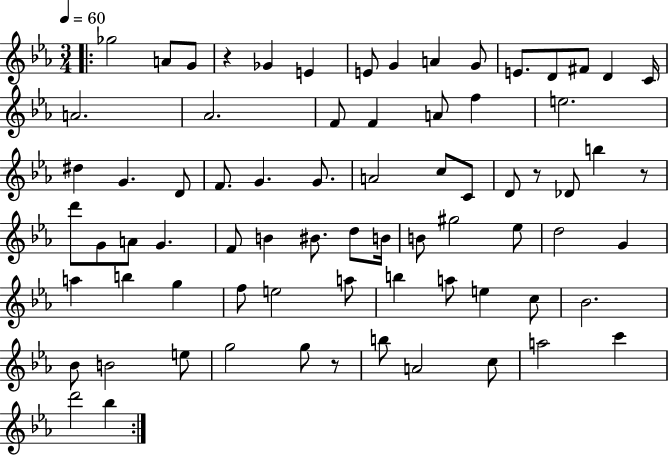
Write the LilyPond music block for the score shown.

{
  \clef treble
  \numericTimeSignature
  \time 3/4
  \key ees \major
  \tempo 4 = 60
  \repeat volta 2 { \bar ".|:" ges''2 a'8 g'8 | r4 ges'4 e'4 | e'8 g'4 a'4 g'8 | e'8. d'8 fis'8 d'4 c'16 | \break a'2. | aes'2. | f'8 f'4 a'8 f''4 | e''2. | \break dis''4 g'4. d'8 | f'8. g'4. g'8. | a'2 c''8 c'8 | d'8 r8 des'8 b''4 r8 | \break d'''8 g'8 a'8 g'4. | f'8 b'4 bis'8. d''8 b'16 | b'8 gis''2 ees''8 | d''2 g'4 | \break a''4 b''4 g''4 | f''8 e''2 a''8 | b''4 a''8 e''4 c''8 | bes'2. | \break bes'8 b'2 e''8 | g''2 g''8 r8 | b''8 a'2 c''8 | a''2 c'''4 | \break d'''2 bes''4 | }
}